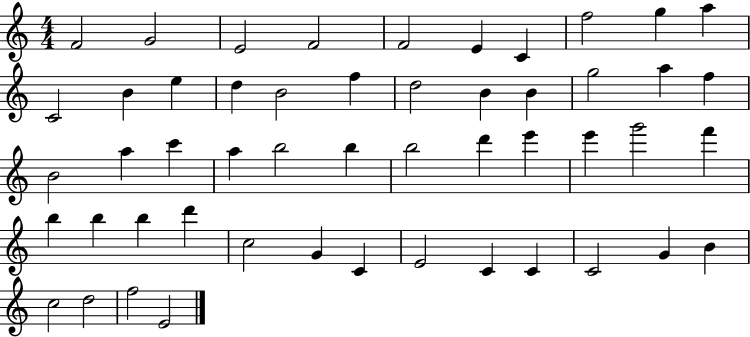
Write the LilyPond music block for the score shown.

{
  \clef treble
  \numericTimeSignature
  \time 4/4
  \key c \major
  f'2 g'2 | e'2 f'2 | f'2 e'4 c'4 | f''2 g''4 a''4 | \break c'2 b'4 e''4 | d''4 b'2 f''4 | d''2 b'4 b'4 | g''2 a''4 f''4 | \break b'2 a''4 c'''4 | a''4 b''2 b''4 | b''2 d'''4 e'''4 | e'''4 g'''2 f'''4 | \break b''4 b''4 b''4 d'''4 | c''2 g'4 c'4 | e'2 c'4 c'4 | c'2 g'4 b'4 | \break c''2 d''2 | f''2 e'2 | \bar "|."
}